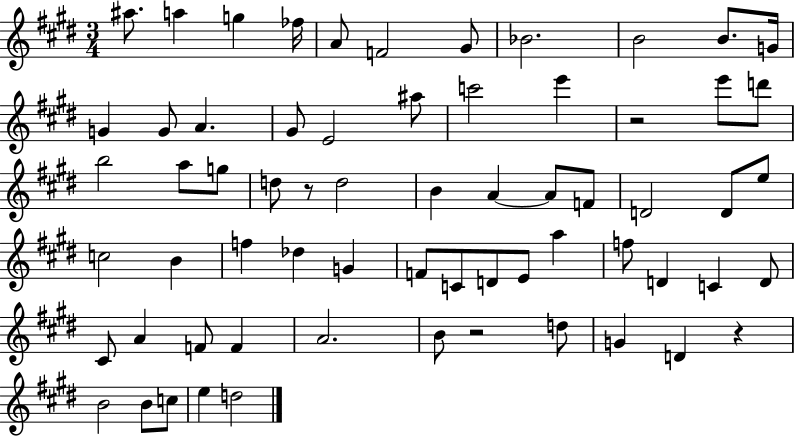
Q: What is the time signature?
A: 3/4